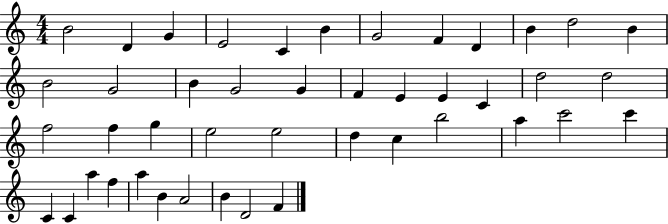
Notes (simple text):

B4/h D4/q G4/q E4/h C4/q B4/q G4/h F4/q D4/q B4/q D5/h B4/q B4/h G4/h B4/q G4/h G4/q F4/q E4/q E4/q C4/q D5/h D5/h F5/h F5/q G5/q E5/h E5/h D5/q C5/q B5/h A5/q C6/h C6/q C4/q C4/q A5/q F5/q A5/q B4/q A4/h B4/q D4/h F4/q